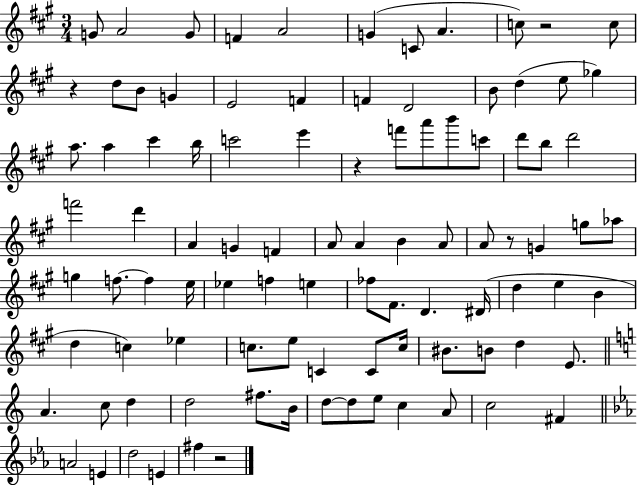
{
  \clef treble
  \numericTimeSignature
  \time 3/4
  \key a \major
  g'8 a'2 g'8 | f'4 a'2 | g'4( c'8 a'4. | c''8) r2 c''8 | \break r4 d''8 b'8 g'4 | e'2 f'4 | f'4 d'2 | b'8 d''4( e''8 ges''4) | \break a''8. a''4 cis'''4 b''16 | c'''2 e'''4 | r4 f'''8 a'''8 b'''8 c'''8 | d'''8 b''8 d'''2 | \break f'''2 d'''4 | a'4 g'4 f'4 | a'8 a'4 b'4 a'8 | a'8 r8 g'4 g''8 aes''8 | \break g''4 f''8.~ f''4 e''16 | ees''4 f''4 e''4 | fes''8 fis'8. d'4. dis'16( | d''4 e''4 b'4 | \break d''4 c''4) ees''4 | c''8. e''8 c'4 c'8 c''16 | bis'8. b'8 d''4 e'8. | \bar "||" \break \key a \minor a'4. c''8 d''4 | d''2 fis''8. b'16 | d''8~ d''8 e''8 c''4 a'8 | c''2 fis'4 | \break \bar "||" \break \key c \minor a'2 e'4 | d''2 e'4 | fis''4 r2 | \bar "|."
}